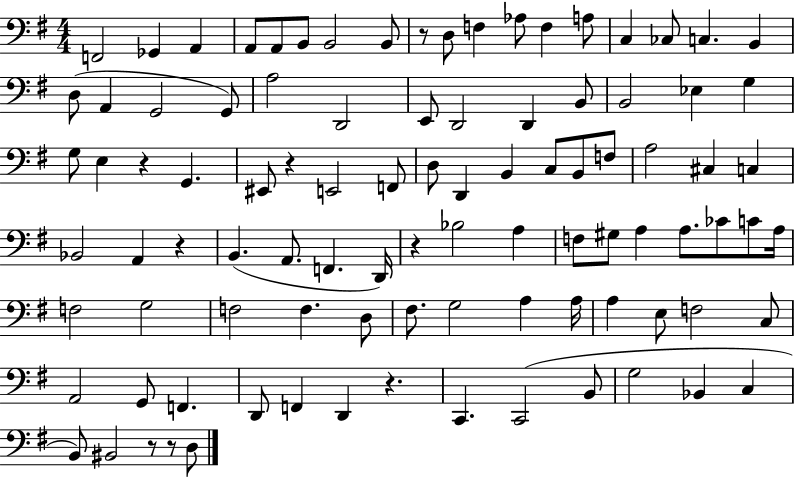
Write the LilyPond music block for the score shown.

{
  \clef bass
  \numericTimeSignature
  \time 4/4
  \key g \major
  f,2 ges,4 a,4 | a,8 a,8 b,8 b,2 b,8 | r8 d8 f4 aes8 f4 a8 | c4 ces8 c4. b,4 | \break d8( a,4 g,2 g,8) | a2 d,2 | e,8 d,2 d,4 b,8 | b,2 ees4 g4 | \break g8 e4 r4 g,4. | eis,8 r4 e,2 f,8 | d8 d,4 b,4 c8 b,8 f8 | a2 cis4 c4 | \break bes,2 a,4 r4 | b,4.( a,8. f,4. d,16) | r4 bes2 a4 | f8 gis8 a4 a8. ces'8 c'8 a16 | \break f2 g2 | f2 f4. d8 | fis8. g2 a4 a16 | a4 e8 f2 c8 | \break a,2 g,8 f,4. | d,8 f,4 d,4 r4. | c,4. c,2( b,8 | g2 bes,4 c4 | \break b,8) bis,2 r8 r8 d8 | \bar "|."
}